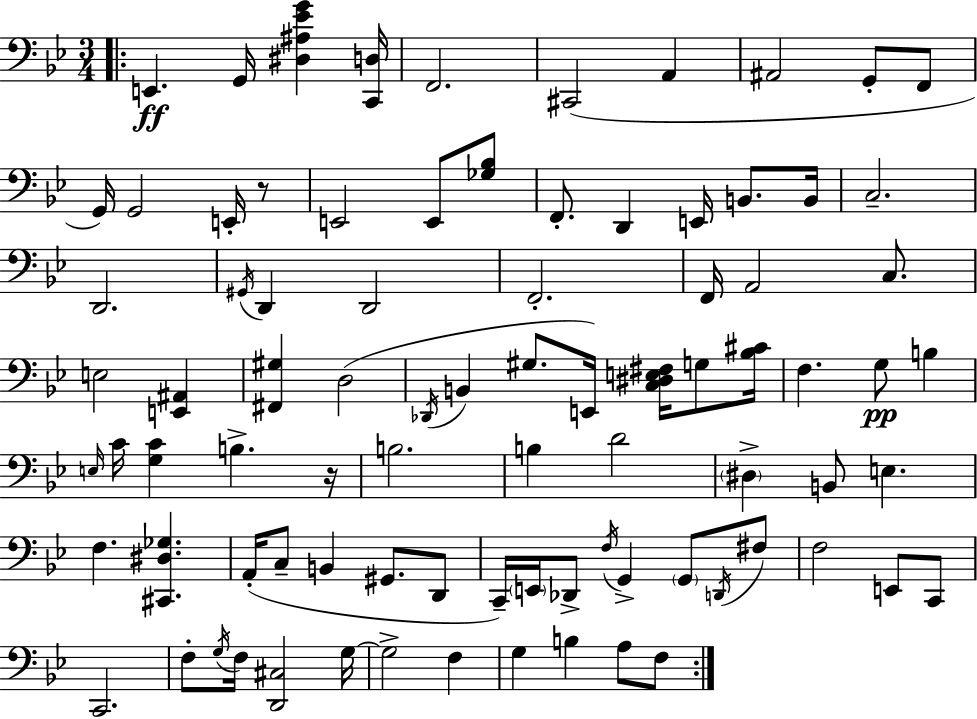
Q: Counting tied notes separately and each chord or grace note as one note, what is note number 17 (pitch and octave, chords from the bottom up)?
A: F2